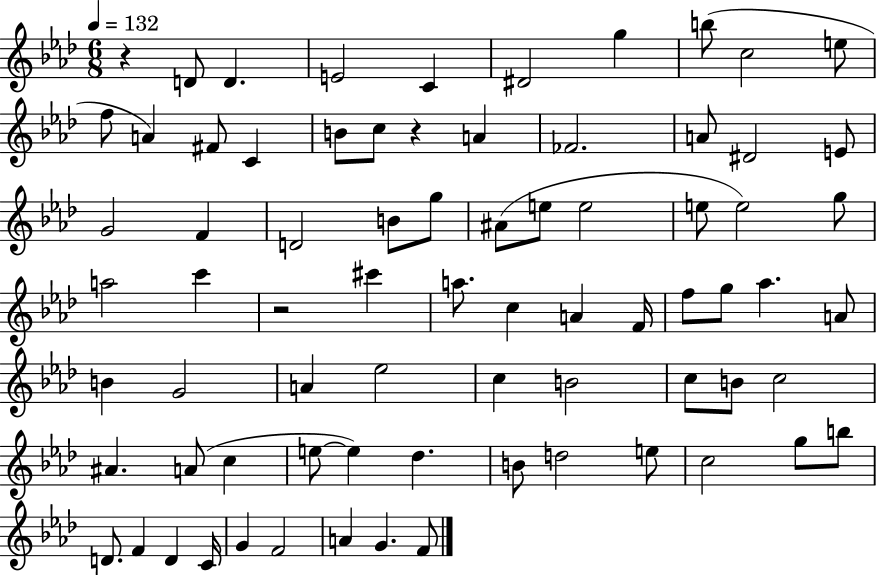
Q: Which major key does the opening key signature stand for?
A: Ab major